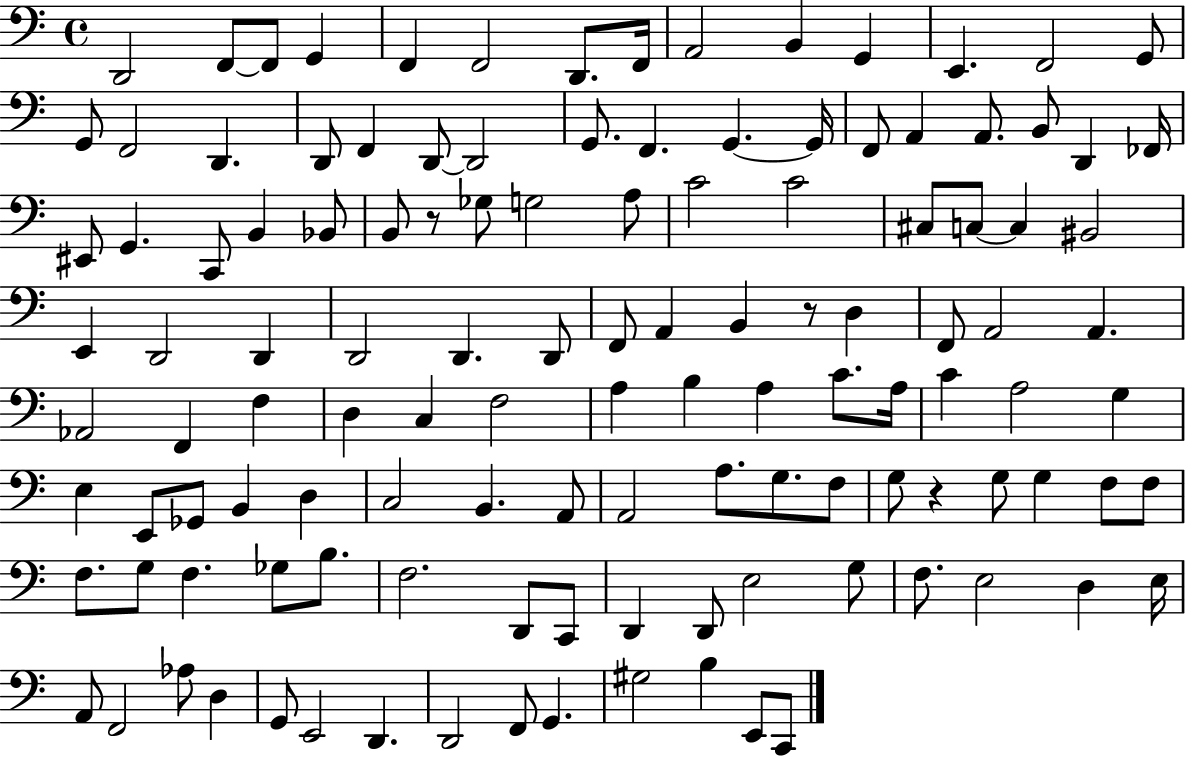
D2/h F2/e F2/e G2/q F2/q F2/h D2/e. F2/s A2/h B2/q G2/q E2/q. F2/h G2/e G2/e F2/h D2/q. D2/e F2/q D2/e D2/h G2/e. F2/q. G2/q. G2/s F2/e A2/q A2/e. B2/e D2/q Fb2/s E#2/e G2/q. C2/e B2/q Bb2/e B2/e R/e Gb3/e G3/h A3/e C4/h C4/h C#3/e C3/e C3/q B#2/h E2/q D2/h D2/q D2/h D2/q. D2/e F2/e A2/q B2/q R/e D3/q F2/e A2/h A2/q. Ab2/h F2/q F3/q D3/q C3/q F3/h A3/q B3/q A3/q C4/e. A3/s C4/q A3/h G3/q E3/q E2/e Gb2/e B2/q D3/q C3/h B2/q. A2/e A2/h A3/e. G3/e. F3/e G3/e R/q G3/e G3/q F3/e F3/e F3/e. G3/e F3/q. Gb3/e B3/e. F3/h. D2/e C2/e D2/q D2/e E3/h G3/e F3/e. E3/h D3/q E3/s A2/e F2/h Ab3/e D3/q G2/e E2/h D2/q. D2/h F2/e G2/q. G#3/h B3/q E2/e C2/e